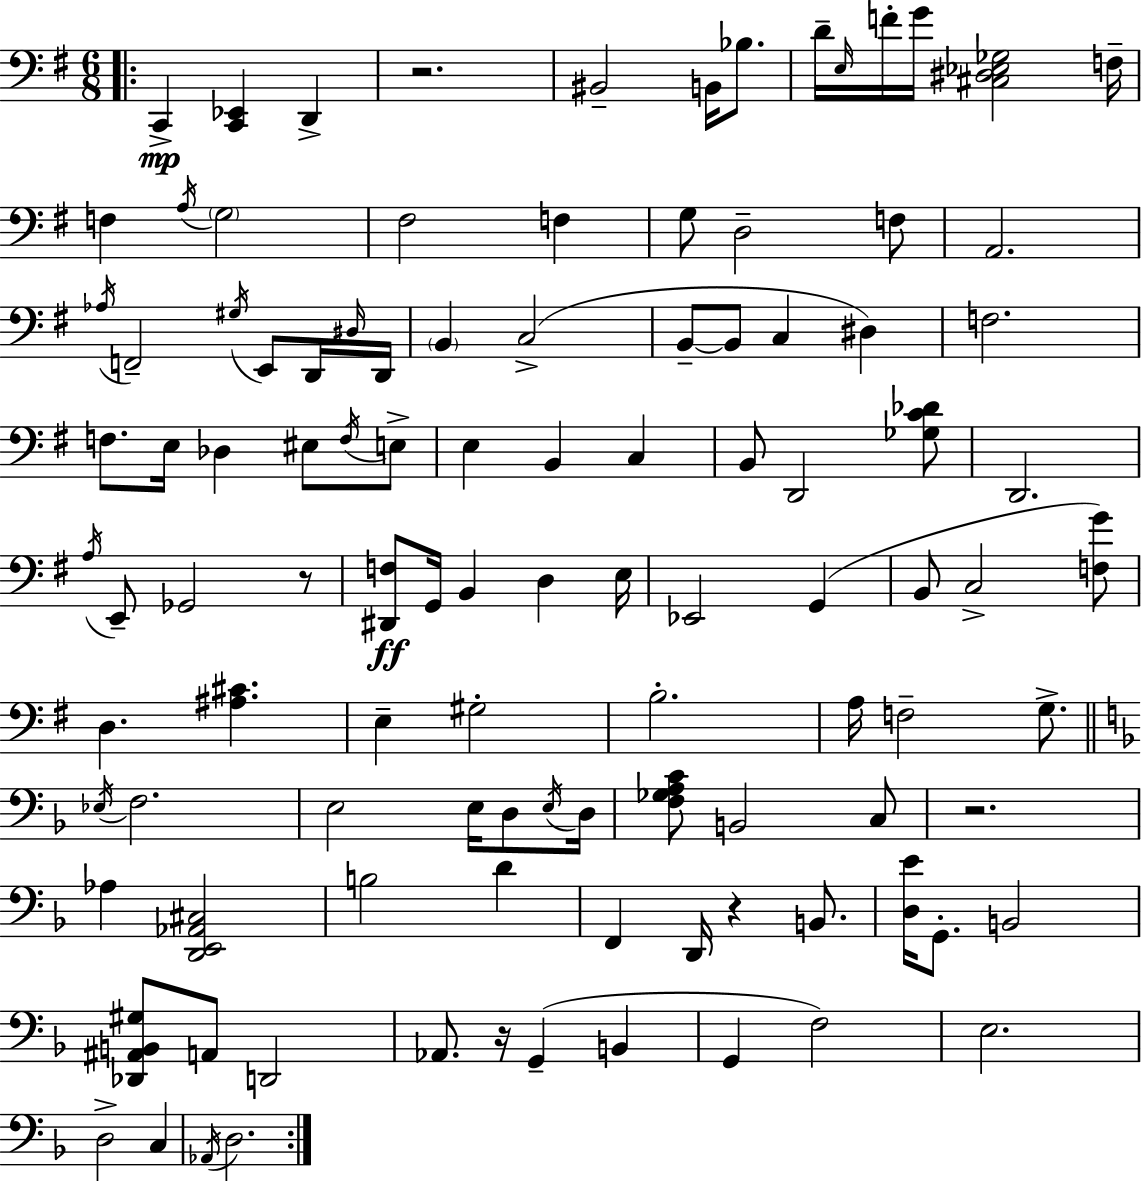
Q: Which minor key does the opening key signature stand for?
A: E minor